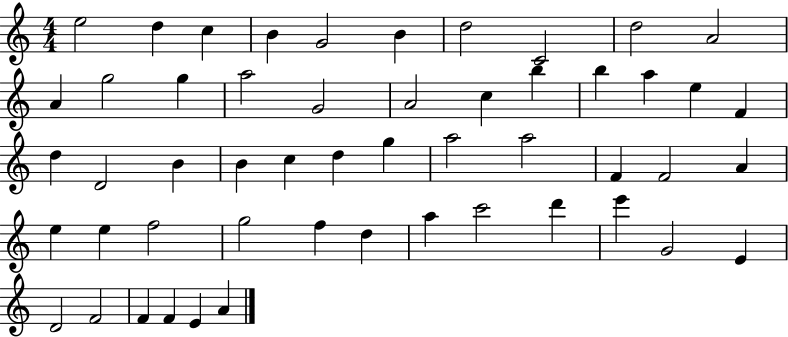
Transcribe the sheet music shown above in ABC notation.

X:1
T:
M:4/4
L:1/8
K:C
e4 d2 c2 | B2 G4 B2 | d4 C4 | d4 A4 |
A2 g4 g2 | a4 G4 | A4 c2 b2 | b2 a2 e2 F2 |
d2 D4 B2 | B2 c2 d2 g2 | a4 a4 | F2 F4 A2 |
e2 e2 f4 | g4 f2 d2 | a2 c'4 d'2 | e'2 G4 E2 |
D4 F4 | F2 F2 E2 A2 |]